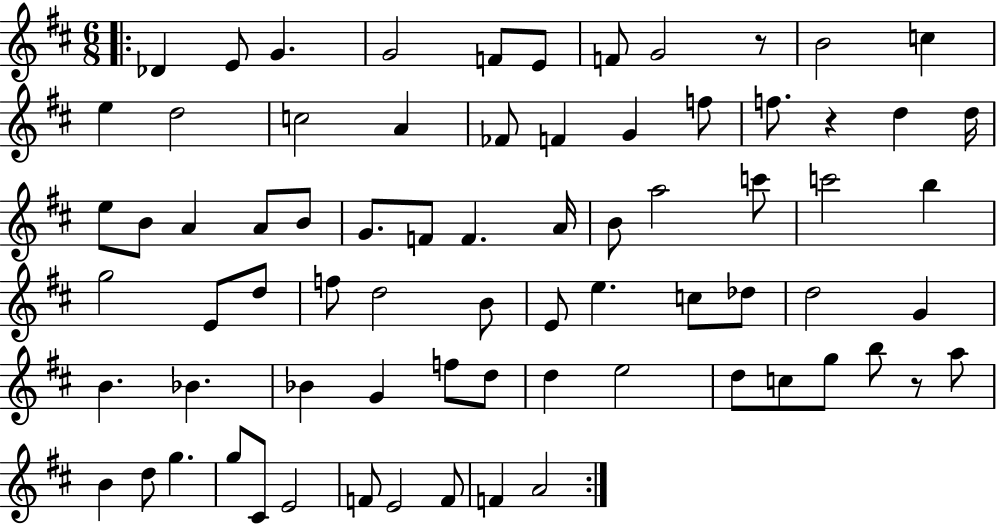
X:1
T:
M:6/8
L:1/8
K:D
|: _D2 E G3 | G4 =F E | =F G4 z | B4 =c2 |
e2 d4 | =c4 A2 | _F =F2 G2 =f | =f3/2 z2 d2 d/2 |
e B A2 A B | G3/2 =F =F3 A/2 | B a4 =c' | =c'4 b2 |
g4 E d | =f d4 B | E e3 =c _d | d4 G2 |
B3 _B3 | _B2 G2 =f d | d2 e4 | d =c g b z a |
B2 d g3 | g C E4 | =F E4 =F | =F2 A4 :|